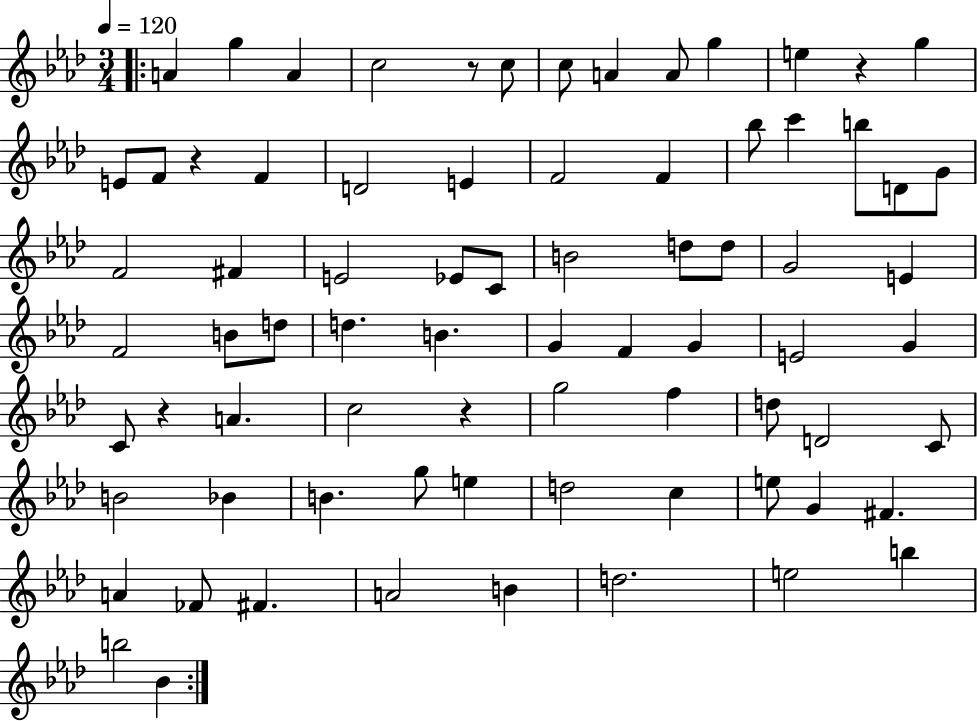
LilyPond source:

{
  \clef treble
  \numericTimeSignature
  \time 3/4
  \key aes \major
  \tempo 4 = 120
  \repeat volta 2 { \bar ".|:" a'4 g''4 a'4 | c''2 r8 c''8 | c''8 a'4 a'8 g''4 | e''4 r4 g''4 | \break e'8 f'8 r4 f'4 | d'2 e'4 | f'2 f'4 | bes''8 c'''4 b''8 d'8 g'8 | \break f'2 fis'4 | e'2 ees'8 c'8 | b'2 d''8 d''8 | g'2 e'4 | \break f'2 b'8 d''8 | d''4. b'4. | g'4 f'4 g'4 | e'2 g'4 | \break c'8 r4 a'4. | c''2 r4 | g''2 f''4 | d''8 d'2 c'8 | \break b'2 bes'4 | b'4. g''8 e''4 | d''2 c''4 | e''8 g'4 fis'4. | \break a'4 fes'8 fis'4. | a'2 b'4 | d''2. | e''2 b''4 | \break b''2 bes'4 | }
}